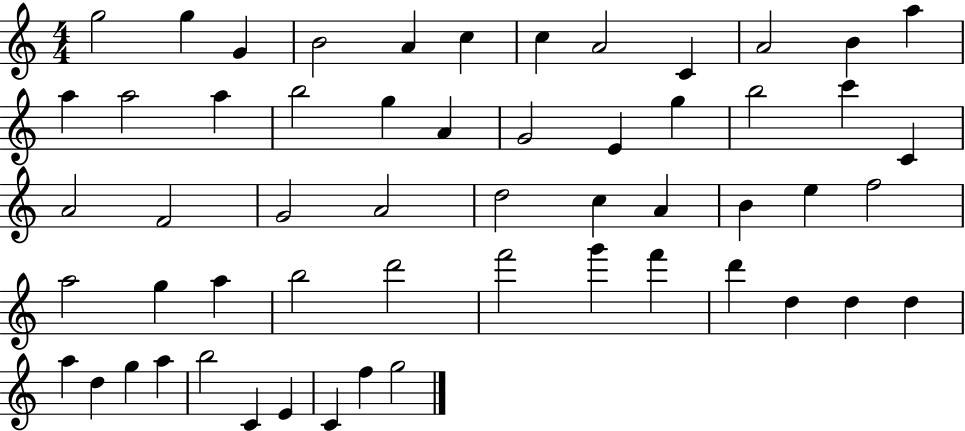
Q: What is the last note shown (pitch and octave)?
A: G5